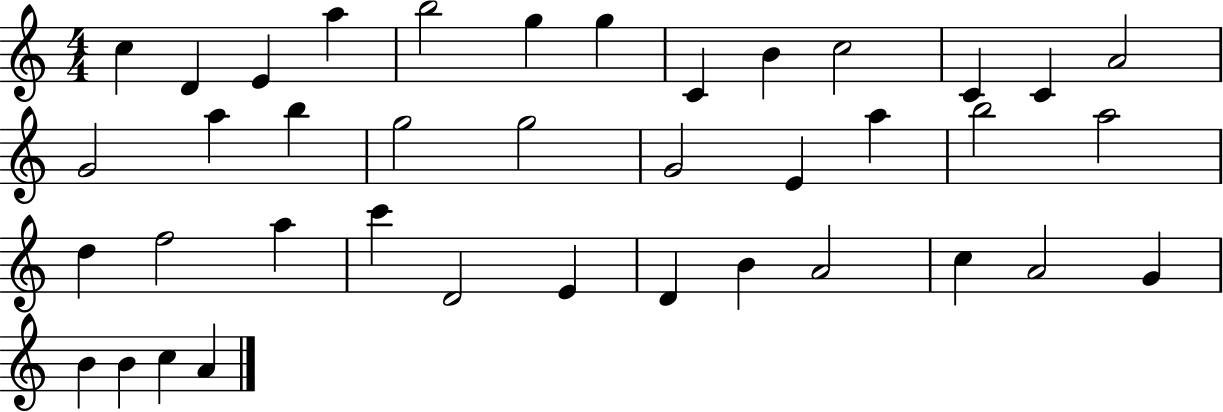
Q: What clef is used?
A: treble